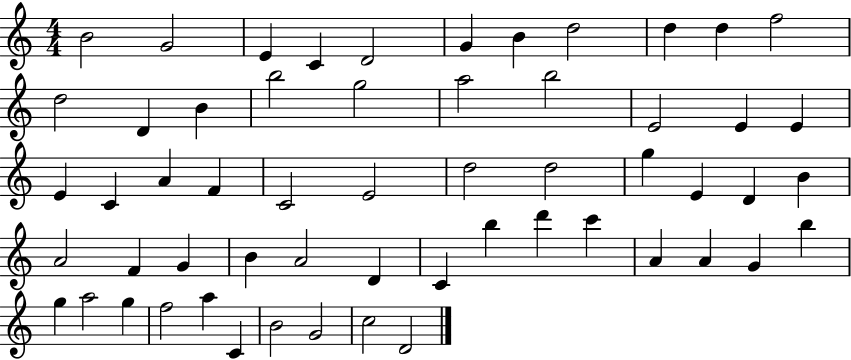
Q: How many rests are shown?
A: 0